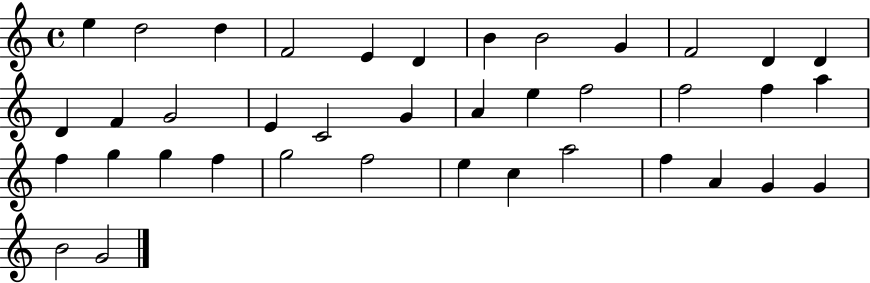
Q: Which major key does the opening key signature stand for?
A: C major